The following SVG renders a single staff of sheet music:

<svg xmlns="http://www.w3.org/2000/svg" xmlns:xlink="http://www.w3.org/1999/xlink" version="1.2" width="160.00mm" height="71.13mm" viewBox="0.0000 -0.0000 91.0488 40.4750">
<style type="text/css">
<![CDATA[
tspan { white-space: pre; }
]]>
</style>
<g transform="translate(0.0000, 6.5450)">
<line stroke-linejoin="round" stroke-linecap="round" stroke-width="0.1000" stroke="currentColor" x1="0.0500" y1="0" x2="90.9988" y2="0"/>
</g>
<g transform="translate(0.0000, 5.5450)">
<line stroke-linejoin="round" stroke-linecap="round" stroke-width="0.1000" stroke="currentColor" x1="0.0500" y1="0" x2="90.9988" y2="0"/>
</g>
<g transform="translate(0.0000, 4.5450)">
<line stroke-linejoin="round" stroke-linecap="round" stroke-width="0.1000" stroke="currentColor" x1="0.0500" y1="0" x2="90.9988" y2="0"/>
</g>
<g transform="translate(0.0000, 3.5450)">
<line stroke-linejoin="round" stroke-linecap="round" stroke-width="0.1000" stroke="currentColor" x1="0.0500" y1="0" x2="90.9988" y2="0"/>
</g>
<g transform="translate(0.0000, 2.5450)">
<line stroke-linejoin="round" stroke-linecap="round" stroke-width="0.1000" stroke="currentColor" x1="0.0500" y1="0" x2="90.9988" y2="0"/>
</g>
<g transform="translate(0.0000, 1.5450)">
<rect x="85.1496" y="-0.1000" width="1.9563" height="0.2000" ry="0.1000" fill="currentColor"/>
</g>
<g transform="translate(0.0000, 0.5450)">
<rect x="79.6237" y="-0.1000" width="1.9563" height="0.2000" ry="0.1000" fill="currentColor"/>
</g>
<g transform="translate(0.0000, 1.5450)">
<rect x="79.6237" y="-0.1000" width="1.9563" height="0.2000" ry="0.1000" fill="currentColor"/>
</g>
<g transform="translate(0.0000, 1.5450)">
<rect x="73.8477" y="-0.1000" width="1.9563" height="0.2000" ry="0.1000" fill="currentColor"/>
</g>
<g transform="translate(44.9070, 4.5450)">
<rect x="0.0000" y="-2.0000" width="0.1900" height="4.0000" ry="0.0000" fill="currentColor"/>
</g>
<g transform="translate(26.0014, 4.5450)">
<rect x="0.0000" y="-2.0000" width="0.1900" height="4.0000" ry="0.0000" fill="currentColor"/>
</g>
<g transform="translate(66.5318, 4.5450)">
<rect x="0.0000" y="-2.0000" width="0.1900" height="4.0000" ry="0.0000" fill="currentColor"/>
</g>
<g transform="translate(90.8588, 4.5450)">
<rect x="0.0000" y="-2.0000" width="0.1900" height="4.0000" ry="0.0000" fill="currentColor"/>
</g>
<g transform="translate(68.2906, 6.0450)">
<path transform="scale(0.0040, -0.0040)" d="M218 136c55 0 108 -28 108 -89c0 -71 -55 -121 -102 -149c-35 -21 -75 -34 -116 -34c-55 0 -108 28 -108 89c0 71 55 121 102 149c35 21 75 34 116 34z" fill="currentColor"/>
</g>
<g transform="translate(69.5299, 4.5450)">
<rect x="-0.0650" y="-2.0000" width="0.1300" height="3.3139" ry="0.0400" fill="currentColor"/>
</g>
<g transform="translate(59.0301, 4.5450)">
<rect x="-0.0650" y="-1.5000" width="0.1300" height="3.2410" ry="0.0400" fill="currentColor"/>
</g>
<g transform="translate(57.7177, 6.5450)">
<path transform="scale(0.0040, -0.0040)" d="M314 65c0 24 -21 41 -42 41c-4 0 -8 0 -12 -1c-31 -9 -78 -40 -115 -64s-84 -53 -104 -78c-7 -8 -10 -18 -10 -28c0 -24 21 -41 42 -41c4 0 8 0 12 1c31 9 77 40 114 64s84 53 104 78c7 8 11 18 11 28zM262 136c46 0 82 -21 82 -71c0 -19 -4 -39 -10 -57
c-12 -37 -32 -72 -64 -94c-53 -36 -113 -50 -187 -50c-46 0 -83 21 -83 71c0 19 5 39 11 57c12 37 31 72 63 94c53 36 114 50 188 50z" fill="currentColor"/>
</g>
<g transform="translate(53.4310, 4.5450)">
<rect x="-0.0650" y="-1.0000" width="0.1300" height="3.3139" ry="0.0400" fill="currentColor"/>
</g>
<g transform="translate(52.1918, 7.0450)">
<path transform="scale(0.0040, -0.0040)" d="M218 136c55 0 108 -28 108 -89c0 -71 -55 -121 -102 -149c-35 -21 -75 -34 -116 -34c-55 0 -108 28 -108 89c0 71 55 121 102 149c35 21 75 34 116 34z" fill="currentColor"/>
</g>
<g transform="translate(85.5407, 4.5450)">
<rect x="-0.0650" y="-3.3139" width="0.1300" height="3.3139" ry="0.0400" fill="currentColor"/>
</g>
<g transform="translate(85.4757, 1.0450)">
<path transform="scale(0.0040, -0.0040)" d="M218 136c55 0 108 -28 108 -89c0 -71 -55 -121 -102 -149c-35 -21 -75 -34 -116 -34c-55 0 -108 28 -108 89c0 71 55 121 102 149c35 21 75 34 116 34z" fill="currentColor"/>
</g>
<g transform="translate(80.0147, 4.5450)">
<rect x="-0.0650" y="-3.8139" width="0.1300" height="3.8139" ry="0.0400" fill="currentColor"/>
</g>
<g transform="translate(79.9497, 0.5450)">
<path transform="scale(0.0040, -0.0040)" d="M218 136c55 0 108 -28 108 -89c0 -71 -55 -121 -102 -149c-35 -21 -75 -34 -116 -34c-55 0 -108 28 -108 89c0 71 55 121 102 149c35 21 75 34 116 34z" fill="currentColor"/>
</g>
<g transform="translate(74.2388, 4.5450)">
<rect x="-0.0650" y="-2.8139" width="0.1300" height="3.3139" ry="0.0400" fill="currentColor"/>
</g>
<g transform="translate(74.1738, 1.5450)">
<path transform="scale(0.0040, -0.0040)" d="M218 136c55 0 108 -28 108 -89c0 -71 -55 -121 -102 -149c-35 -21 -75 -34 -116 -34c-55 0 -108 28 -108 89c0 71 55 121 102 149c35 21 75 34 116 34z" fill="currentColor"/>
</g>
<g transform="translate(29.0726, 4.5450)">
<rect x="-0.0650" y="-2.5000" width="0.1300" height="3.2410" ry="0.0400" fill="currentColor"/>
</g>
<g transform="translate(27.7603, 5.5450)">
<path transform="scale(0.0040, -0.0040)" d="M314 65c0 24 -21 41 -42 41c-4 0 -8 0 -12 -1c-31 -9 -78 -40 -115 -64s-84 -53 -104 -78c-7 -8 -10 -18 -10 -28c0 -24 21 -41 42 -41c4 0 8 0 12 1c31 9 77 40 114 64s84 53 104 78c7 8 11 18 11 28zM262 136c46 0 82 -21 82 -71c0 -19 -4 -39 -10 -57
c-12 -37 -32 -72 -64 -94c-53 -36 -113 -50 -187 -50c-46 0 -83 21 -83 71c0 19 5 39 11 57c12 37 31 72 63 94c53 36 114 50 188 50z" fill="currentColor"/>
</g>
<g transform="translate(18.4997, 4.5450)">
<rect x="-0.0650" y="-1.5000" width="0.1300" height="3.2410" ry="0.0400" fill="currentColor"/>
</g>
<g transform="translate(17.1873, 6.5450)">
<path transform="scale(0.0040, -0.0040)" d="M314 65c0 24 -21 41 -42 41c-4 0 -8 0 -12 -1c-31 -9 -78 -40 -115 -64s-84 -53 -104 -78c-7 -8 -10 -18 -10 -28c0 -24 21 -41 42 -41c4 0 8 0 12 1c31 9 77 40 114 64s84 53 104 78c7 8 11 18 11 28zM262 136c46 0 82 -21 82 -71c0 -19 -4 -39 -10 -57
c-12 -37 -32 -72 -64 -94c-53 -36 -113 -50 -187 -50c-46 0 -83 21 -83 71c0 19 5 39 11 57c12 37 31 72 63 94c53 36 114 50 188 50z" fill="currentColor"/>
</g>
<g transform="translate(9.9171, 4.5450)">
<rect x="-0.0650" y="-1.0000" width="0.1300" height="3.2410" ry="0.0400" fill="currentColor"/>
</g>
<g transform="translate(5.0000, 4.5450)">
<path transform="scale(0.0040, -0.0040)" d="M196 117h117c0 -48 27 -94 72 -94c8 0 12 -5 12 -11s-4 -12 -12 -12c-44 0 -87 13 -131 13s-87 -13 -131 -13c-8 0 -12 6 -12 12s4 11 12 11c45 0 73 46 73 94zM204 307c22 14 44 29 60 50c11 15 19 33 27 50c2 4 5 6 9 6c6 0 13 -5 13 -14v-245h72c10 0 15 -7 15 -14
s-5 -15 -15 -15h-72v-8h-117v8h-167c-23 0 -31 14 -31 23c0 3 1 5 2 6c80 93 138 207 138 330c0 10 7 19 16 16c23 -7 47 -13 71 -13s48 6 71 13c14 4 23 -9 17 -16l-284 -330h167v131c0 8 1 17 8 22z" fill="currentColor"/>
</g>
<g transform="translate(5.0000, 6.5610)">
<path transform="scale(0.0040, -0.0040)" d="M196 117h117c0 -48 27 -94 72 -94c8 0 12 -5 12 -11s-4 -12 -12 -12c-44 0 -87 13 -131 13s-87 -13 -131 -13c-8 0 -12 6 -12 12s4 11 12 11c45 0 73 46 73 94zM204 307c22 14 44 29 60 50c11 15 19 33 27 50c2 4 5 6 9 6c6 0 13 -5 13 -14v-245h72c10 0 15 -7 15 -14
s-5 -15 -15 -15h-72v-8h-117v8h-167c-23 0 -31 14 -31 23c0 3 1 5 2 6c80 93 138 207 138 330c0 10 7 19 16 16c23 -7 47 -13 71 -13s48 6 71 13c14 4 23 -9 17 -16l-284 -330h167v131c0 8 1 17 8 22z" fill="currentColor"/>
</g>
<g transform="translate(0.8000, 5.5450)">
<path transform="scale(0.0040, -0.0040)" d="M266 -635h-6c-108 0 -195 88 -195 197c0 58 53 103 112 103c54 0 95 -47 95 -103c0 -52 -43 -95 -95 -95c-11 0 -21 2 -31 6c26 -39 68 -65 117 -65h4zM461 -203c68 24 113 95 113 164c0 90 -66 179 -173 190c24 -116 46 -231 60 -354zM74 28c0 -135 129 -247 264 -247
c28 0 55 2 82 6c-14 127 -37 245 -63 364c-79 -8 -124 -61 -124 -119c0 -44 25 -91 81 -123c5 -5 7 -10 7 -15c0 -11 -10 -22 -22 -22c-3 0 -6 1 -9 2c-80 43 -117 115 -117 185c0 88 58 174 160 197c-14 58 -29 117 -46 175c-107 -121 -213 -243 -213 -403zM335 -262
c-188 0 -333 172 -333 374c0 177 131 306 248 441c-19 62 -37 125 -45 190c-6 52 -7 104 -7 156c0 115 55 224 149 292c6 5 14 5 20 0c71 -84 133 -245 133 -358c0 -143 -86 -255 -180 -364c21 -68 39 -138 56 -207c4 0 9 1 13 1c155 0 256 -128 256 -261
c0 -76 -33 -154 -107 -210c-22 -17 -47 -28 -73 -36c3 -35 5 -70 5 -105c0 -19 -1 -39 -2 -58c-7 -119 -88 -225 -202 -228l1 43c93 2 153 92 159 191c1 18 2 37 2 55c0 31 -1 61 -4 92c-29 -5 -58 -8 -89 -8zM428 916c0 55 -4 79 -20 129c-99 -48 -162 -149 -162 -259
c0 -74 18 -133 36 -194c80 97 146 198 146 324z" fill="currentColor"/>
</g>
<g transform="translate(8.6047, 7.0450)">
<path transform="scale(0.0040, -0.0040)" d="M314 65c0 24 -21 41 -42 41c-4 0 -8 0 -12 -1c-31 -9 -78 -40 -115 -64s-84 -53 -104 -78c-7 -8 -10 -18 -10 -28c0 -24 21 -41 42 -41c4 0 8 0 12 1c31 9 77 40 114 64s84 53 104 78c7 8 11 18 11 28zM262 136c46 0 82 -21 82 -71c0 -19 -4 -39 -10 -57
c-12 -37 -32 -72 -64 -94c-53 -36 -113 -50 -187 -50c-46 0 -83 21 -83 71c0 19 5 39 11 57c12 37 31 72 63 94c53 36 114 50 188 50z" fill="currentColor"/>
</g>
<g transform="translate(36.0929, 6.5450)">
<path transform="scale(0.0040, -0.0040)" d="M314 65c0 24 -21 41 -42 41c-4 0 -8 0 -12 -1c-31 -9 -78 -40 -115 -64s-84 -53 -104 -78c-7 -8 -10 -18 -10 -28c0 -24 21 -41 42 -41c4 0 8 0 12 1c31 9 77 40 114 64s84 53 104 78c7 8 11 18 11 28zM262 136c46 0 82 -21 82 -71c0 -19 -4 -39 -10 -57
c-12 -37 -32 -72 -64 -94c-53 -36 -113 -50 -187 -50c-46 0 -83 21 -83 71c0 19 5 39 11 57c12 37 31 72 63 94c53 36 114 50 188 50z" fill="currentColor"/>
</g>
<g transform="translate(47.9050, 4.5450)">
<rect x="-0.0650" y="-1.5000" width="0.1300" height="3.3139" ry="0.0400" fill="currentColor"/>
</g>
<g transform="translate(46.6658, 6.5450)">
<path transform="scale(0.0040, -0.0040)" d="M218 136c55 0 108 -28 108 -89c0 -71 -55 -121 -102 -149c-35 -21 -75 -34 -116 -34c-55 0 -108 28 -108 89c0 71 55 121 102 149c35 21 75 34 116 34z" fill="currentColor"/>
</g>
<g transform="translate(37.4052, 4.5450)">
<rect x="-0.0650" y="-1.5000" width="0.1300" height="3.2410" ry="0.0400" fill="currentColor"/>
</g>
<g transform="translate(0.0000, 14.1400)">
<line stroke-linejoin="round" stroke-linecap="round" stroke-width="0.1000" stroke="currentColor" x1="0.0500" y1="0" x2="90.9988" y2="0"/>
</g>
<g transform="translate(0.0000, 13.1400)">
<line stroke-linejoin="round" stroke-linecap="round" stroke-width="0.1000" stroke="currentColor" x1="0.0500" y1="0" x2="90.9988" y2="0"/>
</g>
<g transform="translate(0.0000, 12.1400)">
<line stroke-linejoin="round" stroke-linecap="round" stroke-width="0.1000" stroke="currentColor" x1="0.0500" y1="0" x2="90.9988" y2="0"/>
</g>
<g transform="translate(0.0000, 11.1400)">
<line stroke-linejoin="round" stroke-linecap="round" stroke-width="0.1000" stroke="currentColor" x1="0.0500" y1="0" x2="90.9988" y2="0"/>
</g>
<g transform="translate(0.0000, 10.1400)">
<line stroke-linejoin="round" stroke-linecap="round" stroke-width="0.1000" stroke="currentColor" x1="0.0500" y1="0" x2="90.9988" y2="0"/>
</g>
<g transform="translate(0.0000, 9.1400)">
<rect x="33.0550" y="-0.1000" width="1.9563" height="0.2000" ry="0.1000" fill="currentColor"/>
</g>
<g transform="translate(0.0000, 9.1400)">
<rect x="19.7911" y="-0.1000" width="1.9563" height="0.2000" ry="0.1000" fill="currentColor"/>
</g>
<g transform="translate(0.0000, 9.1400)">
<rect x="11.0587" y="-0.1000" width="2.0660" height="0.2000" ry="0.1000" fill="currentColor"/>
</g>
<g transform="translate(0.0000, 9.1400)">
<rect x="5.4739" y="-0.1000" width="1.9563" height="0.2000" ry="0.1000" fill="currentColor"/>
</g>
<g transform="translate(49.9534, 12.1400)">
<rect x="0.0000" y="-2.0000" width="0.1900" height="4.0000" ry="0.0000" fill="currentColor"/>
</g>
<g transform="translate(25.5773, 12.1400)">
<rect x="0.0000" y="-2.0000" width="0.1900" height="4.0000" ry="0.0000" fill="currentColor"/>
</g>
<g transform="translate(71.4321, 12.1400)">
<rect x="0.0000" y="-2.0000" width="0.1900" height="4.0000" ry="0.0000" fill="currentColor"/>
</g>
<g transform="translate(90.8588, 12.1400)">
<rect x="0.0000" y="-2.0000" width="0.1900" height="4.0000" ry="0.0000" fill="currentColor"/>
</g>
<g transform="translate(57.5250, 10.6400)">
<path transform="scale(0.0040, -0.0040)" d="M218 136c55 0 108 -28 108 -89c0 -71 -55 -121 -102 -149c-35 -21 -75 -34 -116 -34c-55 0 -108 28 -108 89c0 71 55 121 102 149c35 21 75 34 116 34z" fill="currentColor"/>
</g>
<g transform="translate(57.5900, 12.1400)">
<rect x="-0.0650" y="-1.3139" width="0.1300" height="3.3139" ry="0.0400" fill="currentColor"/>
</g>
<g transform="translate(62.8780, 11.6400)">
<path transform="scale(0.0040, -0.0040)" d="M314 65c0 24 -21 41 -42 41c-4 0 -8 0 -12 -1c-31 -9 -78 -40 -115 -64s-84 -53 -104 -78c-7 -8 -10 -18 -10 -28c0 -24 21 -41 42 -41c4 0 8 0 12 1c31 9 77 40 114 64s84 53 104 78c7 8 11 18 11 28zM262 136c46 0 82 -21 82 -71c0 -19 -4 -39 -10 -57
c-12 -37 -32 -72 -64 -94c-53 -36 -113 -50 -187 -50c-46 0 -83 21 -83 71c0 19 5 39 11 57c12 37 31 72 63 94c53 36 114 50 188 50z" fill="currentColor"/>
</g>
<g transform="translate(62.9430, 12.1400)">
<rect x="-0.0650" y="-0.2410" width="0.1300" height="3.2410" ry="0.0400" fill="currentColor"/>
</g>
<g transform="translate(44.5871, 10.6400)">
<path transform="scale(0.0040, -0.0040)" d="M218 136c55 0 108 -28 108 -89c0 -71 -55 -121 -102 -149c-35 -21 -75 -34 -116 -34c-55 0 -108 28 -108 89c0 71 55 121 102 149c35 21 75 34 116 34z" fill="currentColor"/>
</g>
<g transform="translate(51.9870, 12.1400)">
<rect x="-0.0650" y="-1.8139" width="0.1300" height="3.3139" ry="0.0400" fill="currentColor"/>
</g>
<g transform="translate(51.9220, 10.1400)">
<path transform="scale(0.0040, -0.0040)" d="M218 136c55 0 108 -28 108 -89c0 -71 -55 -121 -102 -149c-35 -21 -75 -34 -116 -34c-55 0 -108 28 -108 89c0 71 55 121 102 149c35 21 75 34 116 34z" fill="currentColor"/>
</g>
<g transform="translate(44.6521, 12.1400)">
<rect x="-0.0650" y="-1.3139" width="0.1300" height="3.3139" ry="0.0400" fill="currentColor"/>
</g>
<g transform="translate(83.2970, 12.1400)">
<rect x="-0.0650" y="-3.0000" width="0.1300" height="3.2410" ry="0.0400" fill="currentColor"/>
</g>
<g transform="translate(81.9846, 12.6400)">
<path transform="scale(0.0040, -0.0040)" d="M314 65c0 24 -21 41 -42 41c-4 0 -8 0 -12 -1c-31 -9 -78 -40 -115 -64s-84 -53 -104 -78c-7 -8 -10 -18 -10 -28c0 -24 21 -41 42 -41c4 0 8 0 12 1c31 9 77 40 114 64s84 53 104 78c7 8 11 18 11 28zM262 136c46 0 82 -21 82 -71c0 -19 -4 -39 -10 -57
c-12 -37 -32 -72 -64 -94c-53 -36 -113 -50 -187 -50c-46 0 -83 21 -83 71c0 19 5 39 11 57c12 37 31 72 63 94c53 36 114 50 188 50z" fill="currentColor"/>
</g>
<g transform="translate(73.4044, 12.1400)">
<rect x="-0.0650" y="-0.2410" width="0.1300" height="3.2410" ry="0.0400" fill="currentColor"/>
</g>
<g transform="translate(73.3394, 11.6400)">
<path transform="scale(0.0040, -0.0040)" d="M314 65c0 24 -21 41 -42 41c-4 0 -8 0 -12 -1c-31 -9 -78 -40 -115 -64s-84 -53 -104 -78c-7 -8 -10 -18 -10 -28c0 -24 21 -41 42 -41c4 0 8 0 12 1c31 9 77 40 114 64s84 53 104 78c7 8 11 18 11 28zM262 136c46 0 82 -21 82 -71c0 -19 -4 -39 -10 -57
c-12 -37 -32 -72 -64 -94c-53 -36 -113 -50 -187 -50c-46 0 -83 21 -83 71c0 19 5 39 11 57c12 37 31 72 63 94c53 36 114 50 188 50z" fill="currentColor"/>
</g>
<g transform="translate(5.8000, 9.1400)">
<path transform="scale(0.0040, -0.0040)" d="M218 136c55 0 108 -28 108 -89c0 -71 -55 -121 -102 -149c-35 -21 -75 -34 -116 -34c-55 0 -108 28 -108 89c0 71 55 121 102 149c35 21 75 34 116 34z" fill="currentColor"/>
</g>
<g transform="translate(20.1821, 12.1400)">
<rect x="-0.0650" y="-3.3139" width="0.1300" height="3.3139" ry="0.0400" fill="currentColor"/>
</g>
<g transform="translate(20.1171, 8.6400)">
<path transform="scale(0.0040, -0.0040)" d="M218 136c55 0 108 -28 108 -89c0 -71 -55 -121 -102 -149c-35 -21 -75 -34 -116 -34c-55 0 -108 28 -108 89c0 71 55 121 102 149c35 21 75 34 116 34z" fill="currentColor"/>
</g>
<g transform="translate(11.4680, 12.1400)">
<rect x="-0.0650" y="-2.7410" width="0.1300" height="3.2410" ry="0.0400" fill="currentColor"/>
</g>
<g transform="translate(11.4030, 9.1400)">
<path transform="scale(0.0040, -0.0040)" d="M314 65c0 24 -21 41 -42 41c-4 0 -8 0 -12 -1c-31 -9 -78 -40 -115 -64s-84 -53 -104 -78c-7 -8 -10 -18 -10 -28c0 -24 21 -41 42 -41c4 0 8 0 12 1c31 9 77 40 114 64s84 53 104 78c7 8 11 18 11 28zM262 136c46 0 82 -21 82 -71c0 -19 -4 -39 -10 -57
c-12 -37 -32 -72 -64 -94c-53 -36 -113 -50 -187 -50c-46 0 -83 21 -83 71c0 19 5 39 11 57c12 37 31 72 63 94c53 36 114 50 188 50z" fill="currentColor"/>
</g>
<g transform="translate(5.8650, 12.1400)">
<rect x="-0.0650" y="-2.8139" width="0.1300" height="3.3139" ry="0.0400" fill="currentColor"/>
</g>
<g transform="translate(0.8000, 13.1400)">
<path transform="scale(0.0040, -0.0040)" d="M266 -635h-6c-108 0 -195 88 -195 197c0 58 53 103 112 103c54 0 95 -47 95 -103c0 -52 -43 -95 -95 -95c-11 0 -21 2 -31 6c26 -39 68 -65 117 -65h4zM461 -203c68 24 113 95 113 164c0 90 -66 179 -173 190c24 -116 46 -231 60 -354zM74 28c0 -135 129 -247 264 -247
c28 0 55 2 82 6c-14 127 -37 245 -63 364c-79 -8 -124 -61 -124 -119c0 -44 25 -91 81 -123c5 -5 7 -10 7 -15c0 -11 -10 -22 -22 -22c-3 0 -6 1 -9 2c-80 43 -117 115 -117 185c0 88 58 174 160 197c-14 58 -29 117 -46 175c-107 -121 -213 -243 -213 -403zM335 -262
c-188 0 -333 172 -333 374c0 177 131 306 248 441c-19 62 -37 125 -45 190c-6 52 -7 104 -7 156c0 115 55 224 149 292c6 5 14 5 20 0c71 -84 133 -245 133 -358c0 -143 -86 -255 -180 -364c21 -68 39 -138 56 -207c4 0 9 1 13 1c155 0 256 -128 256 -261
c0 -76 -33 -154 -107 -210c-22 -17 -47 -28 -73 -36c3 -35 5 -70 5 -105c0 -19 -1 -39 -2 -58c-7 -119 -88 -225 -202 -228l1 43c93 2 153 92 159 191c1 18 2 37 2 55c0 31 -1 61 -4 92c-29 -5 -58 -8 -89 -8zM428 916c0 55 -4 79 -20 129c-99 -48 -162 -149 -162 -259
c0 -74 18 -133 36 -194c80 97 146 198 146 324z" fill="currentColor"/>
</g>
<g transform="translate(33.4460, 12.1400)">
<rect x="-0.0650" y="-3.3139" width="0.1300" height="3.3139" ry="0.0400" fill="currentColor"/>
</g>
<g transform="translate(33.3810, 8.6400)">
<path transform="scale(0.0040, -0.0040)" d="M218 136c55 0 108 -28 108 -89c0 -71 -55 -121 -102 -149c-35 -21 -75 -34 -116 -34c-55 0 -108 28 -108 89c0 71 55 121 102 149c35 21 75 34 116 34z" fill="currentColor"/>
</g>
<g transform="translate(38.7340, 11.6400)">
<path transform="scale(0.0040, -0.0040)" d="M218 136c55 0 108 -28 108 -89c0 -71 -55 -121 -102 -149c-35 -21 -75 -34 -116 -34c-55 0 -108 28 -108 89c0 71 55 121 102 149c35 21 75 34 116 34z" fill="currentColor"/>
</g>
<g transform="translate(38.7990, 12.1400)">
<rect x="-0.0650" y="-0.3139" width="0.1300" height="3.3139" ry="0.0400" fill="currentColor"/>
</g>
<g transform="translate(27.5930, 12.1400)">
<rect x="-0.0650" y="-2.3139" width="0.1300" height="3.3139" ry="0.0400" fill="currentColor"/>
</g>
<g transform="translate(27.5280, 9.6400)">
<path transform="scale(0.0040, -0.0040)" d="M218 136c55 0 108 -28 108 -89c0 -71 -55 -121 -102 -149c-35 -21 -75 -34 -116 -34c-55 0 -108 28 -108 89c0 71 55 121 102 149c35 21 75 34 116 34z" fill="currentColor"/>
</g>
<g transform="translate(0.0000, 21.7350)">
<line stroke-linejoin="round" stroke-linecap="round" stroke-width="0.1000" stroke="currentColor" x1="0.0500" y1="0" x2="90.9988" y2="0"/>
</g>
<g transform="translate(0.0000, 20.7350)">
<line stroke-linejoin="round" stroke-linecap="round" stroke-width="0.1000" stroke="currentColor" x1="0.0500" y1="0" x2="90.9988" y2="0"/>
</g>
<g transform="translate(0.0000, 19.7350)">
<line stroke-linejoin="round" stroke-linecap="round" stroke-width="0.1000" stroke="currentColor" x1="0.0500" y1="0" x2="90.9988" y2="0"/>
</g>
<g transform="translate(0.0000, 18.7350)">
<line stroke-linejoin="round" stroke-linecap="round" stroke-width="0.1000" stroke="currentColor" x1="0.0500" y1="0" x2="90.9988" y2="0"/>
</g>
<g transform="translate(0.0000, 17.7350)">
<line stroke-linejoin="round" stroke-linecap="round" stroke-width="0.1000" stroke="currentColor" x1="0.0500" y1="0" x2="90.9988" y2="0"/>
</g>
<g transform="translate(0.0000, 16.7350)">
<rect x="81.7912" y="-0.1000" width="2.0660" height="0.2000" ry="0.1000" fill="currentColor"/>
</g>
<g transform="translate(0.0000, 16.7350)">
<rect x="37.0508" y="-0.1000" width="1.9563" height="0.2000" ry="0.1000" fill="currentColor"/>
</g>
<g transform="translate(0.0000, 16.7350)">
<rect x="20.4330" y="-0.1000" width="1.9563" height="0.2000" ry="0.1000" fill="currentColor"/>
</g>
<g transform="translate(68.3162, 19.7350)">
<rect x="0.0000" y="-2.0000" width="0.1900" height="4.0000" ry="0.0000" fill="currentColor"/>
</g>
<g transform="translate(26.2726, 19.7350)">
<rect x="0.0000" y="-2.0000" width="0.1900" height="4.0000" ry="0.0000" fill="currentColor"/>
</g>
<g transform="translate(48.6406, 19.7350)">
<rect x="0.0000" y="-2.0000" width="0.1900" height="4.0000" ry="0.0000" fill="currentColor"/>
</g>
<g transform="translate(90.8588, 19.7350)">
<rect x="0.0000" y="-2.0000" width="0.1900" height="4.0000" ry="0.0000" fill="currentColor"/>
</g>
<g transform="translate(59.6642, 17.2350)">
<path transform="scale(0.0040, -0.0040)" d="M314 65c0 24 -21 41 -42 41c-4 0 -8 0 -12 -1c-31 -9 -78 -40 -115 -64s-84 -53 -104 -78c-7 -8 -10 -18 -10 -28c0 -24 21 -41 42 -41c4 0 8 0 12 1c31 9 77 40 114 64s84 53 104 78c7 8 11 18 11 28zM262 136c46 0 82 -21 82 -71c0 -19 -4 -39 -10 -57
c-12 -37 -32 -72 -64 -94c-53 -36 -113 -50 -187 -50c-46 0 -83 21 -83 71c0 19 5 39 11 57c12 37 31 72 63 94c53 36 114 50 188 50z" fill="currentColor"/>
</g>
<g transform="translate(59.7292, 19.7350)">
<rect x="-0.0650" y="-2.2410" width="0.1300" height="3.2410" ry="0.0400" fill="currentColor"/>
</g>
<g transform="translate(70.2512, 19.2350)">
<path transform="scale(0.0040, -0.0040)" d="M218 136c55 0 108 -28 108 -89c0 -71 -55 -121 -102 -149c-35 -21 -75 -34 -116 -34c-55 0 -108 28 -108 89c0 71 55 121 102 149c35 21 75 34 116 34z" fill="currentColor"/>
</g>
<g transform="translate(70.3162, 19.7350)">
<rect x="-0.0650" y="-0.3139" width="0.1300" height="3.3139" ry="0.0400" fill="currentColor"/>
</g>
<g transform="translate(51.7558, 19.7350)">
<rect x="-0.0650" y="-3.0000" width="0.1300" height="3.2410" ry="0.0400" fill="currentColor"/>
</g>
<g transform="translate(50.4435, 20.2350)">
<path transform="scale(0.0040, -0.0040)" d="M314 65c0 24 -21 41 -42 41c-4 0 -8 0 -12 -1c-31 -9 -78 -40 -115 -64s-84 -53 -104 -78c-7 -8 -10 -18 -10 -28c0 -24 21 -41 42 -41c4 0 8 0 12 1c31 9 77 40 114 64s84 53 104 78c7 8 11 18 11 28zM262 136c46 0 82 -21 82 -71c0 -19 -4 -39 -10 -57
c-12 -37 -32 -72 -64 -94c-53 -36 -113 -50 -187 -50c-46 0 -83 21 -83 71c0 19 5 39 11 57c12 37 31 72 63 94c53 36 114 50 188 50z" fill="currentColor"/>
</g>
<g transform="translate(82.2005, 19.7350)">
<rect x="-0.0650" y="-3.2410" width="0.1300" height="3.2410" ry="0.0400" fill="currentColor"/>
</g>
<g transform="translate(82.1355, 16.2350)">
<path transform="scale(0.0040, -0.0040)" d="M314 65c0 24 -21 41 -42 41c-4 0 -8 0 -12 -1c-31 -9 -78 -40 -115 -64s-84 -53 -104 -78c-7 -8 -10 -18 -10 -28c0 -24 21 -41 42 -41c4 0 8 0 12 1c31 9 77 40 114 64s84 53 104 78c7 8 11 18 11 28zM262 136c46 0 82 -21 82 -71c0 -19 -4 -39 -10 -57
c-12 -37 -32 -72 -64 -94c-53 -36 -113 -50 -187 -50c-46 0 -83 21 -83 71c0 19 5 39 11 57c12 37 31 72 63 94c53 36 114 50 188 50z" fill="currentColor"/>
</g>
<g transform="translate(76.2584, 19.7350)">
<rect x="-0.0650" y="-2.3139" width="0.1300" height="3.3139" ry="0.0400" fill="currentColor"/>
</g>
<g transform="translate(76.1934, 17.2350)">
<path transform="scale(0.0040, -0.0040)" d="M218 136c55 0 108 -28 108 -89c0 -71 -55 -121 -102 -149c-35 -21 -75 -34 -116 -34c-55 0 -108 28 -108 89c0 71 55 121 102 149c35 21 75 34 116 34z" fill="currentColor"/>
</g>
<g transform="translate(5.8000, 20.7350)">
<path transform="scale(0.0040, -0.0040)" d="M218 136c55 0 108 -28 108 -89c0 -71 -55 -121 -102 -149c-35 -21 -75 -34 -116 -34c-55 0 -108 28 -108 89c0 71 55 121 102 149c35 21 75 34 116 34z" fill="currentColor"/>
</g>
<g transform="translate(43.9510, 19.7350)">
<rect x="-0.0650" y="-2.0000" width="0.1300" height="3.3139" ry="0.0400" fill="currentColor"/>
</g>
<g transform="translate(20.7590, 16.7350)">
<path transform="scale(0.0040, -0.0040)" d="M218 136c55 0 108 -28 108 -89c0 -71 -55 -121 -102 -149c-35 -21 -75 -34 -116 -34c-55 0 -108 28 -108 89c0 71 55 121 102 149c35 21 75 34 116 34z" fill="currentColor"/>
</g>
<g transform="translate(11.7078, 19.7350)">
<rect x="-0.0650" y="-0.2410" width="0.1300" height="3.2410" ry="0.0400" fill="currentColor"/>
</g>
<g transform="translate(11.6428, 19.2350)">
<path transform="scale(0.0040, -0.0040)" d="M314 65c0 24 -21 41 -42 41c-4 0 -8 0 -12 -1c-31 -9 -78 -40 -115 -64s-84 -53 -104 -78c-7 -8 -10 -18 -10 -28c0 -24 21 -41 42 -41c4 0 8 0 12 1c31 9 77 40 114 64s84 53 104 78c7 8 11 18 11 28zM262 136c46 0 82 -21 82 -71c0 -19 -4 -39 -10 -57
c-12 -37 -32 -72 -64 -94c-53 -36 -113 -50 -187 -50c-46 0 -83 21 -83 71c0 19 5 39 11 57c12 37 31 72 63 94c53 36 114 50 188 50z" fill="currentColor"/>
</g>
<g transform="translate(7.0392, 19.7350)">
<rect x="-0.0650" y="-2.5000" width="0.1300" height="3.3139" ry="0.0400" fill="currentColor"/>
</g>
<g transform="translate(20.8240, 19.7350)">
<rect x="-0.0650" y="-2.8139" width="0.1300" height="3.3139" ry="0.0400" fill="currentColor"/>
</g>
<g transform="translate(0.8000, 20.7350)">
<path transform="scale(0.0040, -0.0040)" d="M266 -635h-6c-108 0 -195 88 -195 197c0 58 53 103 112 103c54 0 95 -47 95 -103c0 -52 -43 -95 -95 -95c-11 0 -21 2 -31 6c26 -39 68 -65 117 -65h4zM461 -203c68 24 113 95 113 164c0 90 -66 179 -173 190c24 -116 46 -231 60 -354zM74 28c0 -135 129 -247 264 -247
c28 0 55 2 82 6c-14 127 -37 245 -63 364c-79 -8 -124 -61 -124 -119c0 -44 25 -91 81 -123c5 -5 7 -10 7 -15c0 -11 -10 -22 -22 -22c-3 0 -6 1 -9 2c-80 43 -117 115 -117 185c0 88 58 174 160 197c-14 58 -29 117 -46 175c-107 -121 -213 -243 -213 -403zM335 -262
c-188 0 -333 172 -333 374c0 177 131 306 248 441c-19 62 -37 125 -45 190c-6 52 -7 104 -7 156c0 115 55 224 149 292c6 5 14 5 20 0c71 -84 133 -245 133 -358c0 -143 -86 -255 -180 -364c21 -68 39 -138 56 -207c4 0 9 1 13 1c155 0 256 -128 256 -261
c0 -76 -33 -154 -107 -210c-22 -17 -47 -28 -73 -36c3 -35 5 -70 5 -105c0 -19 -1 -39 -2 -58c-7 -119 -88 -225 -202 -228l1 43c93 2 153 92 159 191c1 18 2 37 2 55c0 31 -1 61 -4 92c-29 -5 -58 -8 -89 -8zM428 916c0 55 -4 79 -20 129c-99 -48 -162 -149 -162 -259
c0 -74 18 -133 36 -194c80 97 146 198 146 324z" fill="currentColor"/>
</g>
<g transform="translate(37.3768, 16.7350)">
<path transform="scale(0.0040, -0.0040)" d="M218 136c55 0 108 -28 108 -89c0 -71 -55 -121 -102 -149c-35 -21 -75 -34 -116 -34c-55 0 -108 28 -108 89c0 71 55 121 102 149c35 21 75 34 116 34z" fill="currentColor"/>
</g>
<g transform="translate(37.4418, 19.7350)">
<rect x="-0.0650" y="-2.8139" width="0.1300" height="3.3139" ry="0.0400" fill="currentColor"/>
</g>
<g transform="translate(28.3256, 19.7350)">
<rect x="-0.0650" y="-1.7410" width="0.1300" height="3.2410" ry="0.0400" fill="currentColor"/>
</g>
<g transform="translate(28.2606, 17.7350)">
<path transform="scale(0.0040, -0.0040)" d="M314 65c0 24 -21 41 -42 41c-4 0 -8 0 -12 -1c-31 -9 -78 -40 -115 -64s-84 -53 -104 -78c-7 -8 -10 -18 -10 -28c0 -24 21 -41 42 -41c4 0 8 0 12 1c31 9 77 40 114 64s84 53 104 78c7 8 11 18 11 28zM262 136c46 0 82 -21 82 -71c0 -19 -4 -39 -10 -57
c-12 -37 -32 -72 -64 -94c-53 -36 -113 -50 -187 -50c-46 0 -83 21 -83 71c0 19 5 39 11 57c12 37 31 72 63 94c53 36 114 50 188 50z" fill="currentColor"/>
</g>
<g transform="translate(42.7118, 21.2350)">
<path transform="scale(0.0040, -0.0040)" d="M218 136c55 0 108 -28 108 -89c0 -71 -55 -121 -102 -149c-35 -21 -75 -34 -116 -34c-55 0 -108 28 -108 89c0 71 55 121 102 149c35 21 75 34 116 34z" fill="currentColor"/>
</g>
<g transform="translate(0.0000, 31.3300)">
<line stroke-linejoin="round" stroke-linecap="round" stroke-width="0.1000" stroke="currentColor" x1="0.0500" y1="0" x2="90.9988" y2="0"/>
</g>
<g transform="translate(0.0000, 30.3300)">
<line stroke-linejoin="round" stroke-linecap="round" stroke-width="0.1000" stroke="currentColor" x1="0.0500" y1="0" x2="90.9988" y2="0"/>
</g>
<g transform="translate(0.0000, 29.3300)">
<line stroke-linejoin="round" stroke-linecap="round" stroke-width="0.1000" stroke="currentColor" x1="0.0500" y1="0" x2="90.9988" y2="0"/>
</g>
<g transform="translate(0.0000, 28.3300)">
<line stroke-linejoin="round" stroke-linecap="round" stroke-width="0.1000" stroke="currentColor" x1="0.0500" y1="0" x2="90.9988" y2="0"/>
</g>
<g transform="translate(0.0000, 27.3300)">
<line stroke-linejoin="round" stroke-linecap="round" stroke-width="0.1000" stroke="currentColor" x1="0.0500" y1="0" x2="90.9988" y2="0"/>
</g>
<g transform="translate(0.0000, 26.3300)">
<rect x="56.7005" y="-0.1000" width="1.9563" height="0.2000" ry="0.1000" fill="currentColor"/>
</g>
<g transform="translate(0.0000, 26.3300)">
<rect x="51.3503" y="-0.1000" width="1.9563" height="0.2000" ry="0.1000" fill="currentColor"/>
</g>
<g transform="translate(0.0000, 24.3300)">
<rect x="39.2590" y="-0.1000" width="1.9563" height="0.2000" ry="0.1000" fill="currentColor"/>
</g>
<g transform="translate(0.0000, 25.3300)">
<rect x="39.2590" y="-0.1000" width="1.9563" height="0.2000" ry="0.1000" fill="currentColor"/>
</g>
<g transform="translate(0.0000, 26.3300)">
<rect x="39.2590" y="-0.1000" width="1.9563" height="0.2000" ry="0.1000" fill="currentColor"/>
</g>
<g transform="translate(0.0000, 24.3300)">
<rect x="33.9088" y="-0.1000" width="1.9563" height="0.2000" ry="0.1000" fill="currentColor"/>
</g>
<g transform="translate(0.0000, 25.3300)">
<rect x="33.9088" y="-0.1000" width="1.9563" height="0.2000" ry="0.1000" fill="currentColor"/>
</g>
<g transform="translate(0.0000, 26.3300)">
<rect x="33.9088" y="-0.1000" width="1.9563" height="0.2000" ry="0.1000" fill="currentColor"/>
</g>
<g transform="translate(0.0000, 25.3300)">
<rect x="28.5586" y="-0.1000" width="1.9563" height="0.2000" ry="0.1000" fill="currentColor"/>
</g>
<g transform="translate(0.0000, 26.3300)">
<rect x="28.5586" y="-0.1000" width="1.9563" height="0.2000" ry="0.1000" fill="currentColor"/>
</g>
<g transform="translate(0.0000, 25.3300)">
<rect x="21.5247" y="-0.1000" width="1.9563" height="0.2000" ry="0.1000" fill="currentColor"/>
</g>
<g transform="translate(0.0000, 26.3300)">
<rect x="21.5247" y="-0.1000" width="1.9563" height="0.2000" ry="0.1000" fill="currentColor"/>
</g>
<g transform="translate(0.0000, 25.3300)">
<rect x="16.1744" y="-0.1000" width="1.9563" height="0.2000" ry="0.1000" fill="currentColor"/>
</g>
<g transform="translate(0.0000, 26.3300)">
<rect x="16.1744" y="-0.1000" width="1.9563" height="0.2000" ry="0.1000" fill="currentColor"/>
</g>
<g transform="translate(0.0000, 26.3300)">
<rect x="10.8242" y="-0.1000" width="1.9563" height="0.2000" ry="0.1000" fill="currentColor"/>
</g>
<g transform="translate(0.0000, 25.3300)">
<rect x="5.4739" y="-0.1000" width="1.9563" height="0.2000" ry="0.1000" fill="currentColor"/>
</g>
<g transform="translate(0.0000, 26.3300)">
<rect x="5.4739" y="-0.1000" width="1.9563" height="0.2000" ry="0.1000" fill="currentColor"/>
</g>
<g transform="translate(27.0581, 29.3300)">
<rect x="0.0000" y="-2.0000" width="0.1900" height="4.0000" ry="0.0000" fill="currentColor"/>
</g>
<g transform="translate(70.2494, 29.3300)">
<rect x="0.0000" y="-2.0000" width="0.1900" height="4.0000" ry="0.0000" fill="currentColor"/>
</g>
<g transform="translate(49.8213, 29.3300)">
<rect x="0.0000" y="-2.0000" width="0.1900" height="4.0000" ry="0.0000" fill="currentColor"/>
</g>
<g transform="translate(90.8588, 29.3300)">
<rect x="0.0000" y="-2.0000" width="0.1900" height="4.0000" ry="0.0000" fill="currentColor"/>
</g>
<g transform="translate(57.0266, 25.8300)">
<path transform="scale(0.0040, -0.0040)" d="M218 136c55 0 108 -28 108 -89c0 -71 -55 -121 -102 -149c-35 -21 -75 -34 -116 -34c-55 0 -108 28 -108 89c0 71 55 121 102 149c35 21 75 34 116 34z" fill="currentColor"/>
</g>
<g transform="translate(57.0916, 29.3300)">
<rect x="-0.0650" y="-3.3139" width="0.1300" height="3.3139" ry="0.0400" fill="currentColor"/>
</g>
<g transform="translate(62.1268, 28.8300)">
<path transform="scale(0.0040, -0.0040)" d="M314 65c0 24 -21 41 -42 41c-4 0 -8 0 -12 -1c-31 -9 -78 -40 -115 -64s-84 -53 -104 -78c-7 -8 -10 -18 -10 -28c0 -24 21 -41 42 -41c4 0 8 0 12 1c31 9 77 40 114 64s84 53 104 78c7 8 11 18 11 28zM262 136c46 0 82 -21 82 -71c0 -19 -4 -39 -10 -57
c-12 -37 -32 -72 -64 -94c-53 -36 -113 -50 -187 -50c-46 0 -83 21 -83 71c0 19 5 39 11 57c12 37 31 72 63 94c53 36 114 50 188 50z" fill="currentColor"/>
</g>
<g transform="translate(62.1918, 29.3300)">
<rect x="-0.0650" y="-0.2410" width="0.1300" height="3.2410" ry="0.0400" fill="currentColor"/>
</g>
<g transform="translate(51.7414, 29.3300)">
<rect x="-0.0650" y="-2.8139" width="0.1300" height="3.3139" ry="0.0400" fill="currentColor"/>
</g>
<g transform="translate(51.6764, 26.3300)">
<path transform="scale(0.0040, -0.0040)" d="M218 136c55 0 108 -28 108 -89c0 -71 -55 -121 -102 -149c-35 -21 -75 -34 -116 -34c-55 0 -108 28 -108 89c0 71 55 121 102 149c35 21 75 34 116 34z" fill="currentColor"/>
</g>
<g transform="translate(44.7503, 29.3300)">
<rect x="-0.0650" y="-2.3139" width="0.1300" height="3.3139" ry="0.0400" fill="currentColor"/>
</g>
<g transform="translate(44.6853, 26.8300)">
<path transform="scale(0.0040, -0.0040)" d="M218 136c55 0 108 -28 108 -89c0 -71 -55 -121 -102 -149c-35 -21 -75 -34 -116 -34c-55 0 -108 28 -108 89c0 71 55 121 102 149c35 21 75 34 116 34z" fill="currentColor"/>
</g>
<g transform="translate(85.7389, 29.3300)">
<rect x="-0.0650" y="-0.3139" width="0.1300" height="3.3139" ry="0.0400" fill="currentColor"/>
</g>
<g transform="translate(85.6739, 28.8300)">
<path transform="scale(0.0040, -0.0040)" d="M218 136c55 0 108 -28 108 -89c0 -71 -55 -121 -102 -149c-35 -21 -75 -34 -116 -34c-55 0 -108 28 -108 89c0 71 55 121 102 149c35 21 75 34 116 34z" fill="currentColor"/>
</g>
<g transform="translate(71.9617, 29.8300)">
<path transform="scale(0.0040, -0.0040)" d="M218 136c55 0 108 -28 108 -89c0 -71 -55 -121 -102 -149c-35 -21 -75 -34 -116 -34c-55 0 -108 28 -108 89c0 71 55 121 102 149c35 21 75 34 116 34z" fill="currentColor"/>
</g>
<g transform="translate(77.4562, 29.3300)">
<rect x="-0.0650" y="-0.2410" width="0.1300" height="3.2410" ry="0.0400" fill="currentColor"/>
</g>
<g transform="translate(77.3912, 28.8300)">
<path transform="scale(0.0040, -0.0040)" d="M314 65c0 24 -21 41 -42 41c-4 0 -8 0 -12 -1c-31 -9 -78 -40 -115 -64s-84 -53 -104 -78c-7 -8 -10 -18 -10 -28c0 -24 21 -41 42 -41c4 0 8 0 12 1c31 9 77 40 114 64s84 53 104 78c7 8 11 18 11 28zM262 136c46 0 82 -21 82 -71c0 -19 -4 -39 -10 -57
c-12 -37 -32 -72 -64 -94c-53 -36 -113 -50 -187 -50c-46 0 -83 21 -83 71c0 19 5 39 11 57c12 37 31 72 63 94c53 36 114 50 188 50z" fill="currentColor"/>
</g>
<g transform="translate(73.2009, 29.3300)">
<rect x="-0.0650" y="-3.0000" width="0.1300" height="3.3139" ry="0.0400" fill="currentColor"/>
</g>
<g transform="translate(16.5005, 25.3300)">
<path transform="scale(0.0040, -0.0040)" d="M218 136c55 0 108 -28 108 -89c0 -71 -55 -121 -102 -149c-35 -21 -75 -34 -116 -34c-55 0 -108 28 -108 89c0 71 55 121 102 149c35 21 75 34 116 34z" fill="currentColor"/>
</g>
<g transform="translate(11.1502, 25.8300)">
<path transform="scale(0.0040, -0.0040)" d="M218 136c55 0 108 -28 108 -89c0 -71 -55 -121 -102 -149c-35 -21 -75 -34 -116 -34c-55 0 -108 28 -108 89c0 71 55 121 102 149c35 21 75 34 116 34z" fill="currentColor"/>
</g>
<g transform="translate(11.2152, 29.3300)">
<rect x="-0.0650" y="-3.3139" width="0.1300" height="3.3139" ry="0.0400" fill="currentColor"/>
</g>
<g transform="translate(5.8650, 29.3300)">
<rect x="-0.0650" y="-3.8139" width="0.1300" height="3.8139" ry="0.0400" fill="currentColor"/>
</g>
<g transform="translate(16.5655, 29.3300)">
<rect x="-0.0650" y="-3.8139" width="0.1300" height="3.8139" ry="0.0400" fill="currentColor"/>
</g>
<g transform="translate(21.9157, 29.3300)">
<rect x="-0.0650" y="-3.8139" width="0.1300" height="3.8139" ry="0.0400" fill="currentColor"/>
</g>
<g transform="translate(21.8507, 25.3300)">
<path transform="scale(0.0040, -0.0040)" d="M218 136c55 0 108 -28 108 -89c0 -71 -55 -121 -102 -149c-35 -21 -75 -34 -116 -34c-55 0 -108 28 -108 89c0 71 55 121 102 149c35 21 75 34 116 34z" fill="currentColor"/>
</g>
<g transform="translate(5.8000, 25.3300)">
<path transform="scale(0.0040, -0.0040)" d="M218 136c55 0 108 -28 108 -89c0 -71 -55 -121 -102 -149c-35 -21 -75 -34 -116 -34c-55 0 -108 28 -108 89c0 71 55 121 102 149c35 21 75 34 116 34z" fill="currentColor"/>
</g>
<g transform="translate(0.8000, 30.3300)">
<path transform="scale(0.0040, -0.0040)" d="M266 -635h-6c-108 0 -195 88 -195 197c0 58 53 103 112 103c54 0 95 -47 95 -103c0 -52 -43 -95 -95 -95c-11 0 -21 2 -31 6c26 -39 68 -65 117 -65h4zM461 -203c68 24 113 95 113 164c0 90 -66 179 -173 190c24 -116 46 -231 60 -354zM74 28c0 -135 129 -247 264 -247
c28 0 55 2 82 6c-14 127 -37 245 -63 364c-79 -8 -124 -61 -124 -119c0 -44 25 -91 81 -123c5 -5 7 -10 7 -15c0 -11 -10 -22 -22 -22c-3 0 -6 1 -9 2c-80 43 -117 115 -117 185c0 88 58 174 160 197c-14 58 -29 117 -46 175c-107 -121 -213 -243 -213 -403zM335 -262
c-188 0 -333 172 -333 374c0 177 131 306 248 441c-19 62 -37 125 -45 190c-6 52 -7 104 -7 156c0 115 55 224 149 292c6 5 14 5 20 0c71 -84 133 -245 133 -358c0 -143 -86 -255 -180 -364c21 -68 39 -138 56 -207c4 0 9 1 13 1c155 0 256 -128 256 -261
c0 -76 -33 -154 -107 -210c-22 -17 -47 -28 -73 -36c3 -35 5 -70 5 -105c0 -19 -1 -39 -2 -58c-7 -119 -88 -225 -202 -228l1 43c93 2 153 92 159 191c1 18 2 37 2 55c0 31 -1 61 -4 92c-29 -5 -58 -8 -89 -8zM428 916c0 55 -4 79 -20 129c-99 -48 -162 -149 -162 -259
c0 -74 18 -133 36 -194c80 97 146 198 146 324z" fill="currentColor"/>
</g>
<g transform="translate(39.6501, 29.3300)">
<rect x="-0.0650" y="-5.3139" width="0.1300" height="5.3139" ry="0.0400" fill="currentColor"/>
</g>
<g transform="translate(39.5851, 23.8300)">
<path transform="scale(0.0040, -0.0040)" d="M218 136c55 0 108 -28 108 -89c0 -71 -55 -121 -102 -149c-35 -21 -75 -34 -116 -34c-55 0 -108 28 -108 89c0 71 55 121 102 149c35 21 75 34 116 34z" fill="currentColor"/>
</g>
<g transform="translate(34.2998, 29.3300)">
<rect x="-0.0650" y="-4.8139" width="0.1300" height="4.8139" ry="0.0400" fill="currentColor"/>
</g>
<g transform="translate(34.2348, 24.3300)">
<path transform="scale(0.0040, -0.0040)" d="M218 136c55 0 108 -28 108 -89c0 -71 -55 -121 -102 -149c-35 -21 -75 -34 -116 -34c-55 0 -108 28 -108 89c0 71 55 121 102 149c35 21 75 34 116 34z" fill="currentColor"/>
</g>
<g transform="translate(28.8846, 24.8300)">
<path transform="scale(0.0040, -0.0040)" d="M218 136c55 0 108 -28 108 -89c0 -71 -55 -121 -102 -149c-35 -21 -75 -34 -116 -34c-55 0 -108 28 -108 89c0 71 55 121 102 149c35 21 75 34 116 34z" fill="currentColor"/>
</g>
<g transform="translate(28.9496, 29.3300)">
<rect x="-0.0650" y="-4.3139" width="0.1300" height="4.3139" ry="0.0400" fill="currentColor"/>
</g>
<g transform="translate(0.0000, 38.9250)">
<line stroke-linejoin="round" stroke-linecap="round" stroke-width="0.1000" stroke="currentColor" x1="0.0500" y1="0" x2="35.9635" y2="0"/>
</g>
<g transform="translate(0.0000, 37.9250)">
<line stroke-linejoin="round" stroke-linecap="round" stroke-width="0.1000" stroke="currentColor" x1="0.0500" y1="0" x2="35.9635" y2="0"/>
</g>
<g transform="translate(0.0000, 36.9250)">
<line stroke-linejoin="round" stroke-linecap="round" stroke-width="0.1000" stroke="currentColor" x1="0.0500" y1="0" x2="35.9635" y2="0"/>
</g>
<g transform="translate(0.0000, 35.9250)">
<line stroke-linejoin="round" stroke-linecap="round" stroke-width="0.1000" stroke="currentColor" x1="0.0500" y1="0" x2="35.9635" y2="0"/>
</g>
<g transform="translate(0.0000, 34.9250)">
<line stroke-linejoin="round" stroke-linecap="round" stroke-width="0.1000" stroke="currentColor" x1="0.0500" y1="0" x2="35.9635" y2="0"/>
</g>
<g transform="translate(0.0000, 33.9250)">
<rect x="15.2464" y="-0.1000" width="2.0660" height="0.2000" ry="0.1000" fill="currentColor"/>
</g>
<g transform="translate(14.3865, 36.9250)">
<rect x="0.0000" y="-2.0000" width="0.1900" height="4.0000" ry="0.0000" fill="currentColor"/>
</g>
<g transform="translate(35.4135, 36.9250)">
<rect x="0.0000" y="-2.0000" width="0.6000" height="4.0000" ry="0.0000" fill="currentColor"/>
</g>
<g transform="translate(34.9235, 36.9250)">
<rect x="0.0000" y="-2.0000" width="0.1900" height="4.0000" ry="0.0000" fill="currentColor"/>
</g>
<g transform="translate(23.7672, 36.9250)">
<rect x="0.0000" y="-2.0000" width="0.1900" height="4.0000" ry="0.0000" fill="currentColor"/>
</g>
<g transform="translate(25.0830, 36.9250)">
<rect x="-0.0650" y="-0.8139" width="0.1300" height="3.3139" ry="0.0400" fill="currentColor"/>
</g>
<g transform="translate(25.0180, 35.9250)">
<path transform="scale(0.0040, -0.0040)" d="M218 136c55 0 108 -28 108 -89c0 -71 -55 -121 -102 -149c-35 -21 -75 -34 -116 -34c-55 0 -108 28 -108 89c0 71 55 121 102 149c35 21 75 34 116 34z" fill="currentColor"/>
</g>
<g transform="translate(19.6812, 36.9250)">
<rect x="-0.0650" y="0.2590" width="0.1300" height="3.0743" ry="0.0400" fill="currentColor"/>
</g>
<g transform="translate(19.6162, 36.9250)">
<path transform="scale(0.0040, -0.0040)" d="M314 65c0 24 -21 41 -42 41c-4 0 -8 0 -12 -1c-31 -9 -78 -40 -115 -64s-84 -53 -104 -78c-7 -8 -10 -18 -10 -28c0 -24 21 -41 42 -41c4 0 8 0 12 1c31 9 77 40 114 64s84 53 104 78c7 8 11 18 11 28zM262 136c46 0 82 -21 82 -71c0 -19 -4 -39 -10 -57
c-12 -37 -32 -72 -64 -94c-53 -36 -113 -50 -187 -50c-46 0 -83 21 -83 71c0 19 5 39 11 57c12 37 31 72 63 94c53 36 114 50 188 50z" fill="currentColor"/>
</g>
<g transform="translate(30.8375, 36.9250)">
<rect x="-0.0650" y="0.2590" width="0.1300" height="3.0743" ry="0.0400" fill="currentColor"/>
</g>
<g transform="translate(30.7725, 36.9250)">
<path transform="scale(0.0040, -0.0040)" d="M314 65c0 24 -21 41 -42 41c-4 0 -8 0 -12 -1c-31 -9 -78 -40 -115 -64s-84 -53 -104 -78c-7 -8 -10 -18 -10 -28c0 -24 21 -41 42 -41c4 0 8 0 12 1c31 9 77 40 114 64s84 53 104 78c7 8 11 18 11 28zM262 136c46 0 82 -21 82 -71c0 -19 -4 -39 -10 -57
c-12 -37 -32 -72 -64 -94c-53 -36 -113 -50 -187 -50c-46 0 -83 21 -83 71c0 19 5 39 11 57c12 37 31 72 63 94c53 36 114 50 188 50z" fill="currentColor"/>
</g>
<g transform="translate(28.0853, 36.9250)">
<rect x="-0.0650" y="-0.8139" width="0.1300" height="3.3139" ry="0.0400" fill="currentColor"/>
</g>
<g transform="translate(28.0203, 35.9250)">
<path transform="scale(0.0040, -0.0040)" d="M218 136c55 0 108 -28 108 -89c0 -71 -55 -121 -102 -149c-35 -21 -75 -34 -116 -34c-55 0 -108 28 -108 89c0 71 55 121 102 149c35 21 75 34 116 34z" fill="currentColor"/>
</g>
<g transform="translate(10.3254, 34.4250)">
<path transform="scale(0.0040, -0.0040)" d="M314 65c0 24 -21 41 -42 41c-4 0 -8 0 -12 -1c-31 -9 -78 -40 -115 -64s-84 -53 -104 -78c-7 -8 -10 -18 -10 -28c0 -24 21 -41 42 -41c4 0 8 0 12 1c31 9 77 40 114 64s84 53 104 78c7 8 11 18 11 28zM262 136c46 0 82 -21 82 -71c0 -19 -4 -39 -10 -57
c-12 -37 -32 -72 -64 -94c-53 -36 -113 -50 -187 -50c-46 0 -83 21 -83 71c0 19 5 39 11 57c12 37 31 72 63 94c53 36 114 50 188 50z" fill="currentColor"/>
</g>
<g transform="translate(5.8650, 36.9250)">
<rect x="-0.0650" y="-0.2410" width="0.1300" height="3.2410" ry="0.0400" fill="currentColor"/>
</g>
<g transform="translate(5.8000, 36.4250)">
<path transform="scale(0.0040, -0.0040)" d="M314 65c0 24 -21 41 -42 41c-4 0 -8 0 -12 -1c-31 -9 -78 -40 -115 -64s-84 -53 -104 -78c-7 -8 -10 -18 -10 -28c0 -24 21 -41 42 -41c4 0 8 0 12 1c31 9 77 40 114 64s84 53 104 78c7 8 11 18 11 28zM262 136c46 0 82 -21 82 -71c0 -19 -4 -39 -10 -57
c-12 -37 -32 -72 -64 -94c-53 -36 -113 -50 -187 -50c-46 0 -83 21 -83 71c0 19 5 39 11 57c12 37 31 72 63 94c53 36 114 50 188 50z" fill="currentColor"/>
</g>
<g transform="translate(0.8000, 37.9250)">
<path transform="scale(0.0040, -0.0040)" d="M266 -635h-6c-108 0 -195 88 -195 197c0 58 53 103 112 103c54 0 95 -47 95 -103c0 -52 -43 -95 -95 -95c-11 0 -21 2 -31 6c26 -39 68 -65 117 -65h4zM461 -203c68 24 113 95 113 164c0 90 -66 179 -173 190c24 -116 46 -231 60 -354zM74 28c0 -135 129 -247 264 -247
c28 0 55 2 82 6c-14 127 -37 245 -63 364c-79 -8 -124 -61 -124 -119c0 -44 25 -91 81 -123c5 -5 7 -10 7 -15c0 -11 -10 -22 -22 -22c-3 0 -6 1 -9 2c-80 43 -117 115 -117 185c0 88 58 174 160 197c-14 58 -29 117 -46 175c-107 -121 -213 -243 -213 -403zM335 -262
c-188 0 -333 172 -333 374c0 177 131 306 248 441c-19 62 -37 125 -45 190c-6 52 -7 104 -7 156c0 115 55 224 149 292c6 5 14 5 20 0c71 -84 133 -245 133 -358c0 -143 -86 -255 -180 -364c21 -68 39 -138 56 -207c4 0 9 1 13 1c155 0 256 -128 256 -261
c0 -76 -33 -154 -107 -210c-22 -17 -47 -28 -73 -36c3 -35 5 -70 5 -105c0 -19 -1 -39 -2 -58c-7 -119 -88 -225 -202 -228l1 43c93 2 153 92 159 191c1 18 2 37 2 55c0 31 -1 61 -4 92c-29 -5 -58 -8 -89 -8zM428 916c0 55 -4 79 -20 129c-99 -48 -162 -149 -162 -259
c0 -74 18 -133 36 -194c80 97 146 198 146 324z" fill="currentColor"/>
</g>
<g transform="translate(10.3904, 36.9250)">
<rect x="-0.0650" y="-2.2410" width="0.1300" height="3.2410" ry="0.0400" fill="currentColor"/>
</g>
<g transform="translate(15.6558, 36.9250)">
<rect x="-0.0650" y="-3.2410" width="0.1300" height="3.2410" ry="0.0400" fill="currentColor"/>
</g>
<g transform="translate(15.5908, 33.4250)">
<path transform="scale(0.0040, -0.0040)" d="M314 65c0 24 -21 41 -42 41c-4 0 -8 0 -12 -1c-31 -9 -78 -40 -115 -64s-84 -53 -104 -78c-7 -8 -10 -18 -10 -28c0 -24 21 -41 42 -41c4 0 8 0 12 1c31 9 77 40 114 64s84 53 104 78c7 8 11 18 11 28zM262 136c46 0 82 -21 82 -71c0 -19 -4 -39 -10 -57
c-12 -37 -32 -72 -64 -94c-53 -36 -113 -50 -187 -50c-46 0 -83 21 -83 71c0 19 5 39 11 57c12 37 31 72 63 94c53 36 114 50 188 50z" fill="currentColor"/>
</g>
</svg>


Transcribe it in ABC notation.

X:1
T:
M:4/4
L:1/8
K:C
D4 E4 | G4 E4 | E2 D2 E4 | F2 a2 c'2 b2 |
a2 a4 b2 | g2 b2 c2 e2 | f2 e2 c4 | c4 A4 |
G2 c4 a2 | f4 a2 F2 | A4 g4 | c2 g2 b4 |
c'2 b2 c'2 c'2 | d'2 e'2 f'2 g2 | a2 b2 c4 | A2 c4 c2 |
c4 g4 | b4 B4 | d2 d2 B4 |]